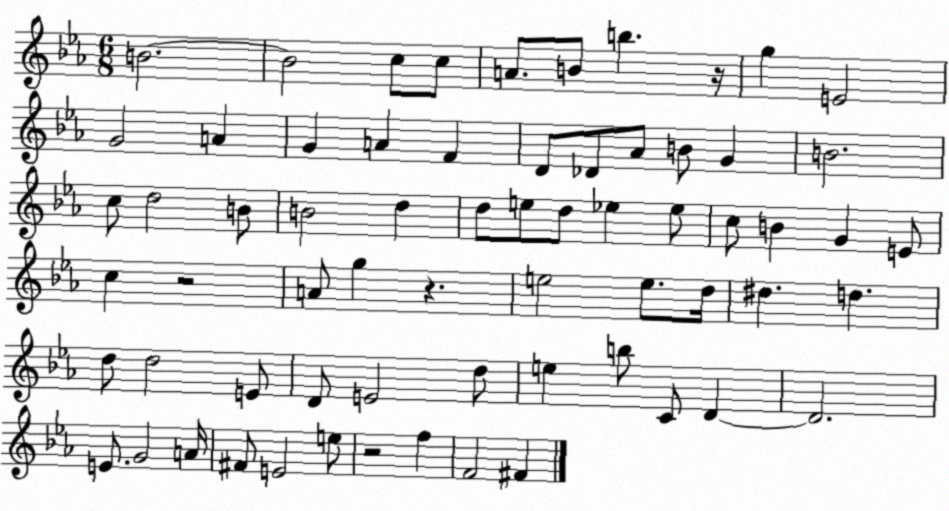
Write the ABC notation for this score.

X:1
T:
M:6/8
L:1/8
K:Eb
=B6- | =B4 c c | =A3/2 =B =b3 z/2 | g2 =E4 |
G4 =A2 | G2 =A2 F2 | D _D A =B G2 | =B6 |
c d4 =B | =B4 d2 | d =e d _e2 _e | c =B2 G2 =E |
c2 z4 | =A g2 z3 | =e4 =e3/2 d/2 | ^d3 =d3 |
d d4 =E | D =E4 d | =e2 =b C D2- | D6 |
=E3/2 G4 =A/2 | ^F =E4 =e | z4 f2 | F4 ^F2 |]